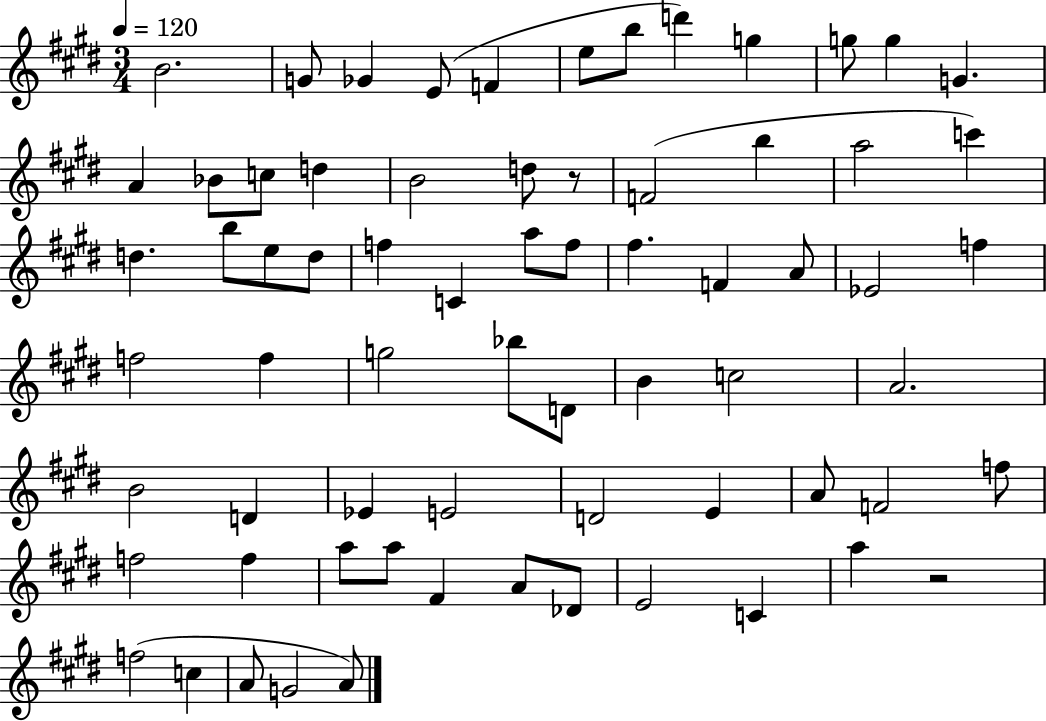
X:1
T:
M:3/4
L:1/8
Q:1/4=120
K:E
B6 | =G _G2 (E =F2 | e b =d'2) =g2 | =g =g2 =G3 |
A2 _B =c =d2 | B4 =d z | (=F4 b2 | a4 =c'2) |
=d3 b e =d | =f2 =C2 a =f | f3 =F2 A | _E4 =f2 |
=f4 =f2 | =g4 _b =D | B2 =c4 | A6 |
B4 =D2 | _E2 =E4 | =D4 E2 | A =F4 =f |
=f4 =f2 | a a F2 A _D | E4 =C2 | a2 z4 |
(=f4 =c2 | A =G4 A) |]